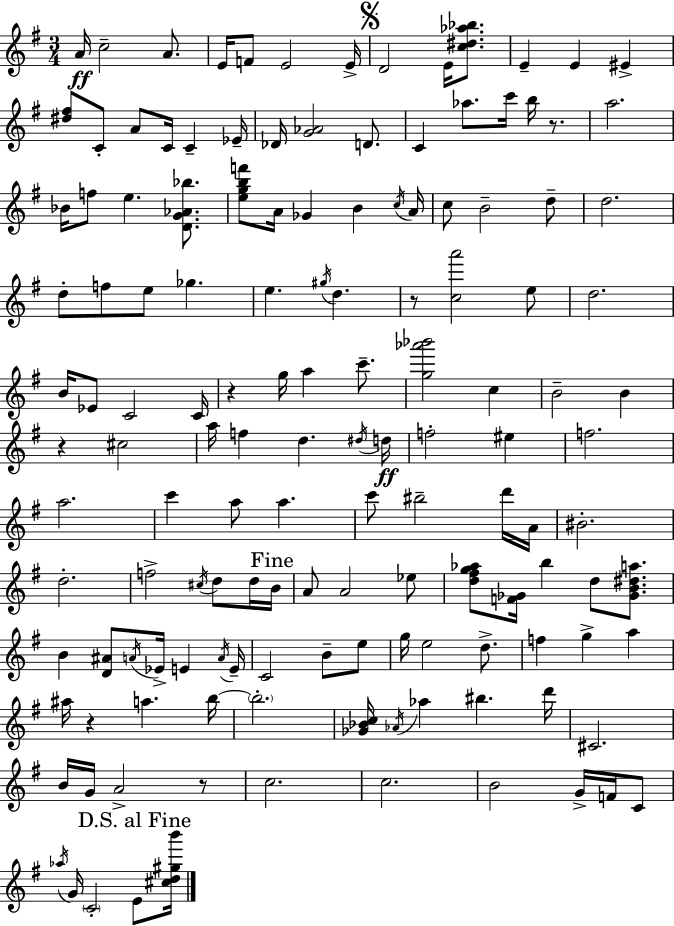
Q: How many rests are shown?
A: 6